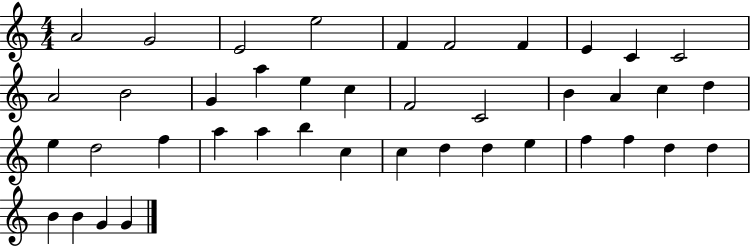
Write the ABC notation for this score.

X:1
T:
M:4/4
L:1/8
K:C
A4 G4 | E4 e4 | F2 F4 F2 | E2 C2 C4 |
A4 B4 | G2 a2 e2 c2 | F4 C4 | B2 A2 c2 d2 |
e2 d4 f2 | a2 a2 b2 c2 | c2 d2 d2 e2 | f2 f2 d2 d2 |
B2 B2 G2 G2 |]